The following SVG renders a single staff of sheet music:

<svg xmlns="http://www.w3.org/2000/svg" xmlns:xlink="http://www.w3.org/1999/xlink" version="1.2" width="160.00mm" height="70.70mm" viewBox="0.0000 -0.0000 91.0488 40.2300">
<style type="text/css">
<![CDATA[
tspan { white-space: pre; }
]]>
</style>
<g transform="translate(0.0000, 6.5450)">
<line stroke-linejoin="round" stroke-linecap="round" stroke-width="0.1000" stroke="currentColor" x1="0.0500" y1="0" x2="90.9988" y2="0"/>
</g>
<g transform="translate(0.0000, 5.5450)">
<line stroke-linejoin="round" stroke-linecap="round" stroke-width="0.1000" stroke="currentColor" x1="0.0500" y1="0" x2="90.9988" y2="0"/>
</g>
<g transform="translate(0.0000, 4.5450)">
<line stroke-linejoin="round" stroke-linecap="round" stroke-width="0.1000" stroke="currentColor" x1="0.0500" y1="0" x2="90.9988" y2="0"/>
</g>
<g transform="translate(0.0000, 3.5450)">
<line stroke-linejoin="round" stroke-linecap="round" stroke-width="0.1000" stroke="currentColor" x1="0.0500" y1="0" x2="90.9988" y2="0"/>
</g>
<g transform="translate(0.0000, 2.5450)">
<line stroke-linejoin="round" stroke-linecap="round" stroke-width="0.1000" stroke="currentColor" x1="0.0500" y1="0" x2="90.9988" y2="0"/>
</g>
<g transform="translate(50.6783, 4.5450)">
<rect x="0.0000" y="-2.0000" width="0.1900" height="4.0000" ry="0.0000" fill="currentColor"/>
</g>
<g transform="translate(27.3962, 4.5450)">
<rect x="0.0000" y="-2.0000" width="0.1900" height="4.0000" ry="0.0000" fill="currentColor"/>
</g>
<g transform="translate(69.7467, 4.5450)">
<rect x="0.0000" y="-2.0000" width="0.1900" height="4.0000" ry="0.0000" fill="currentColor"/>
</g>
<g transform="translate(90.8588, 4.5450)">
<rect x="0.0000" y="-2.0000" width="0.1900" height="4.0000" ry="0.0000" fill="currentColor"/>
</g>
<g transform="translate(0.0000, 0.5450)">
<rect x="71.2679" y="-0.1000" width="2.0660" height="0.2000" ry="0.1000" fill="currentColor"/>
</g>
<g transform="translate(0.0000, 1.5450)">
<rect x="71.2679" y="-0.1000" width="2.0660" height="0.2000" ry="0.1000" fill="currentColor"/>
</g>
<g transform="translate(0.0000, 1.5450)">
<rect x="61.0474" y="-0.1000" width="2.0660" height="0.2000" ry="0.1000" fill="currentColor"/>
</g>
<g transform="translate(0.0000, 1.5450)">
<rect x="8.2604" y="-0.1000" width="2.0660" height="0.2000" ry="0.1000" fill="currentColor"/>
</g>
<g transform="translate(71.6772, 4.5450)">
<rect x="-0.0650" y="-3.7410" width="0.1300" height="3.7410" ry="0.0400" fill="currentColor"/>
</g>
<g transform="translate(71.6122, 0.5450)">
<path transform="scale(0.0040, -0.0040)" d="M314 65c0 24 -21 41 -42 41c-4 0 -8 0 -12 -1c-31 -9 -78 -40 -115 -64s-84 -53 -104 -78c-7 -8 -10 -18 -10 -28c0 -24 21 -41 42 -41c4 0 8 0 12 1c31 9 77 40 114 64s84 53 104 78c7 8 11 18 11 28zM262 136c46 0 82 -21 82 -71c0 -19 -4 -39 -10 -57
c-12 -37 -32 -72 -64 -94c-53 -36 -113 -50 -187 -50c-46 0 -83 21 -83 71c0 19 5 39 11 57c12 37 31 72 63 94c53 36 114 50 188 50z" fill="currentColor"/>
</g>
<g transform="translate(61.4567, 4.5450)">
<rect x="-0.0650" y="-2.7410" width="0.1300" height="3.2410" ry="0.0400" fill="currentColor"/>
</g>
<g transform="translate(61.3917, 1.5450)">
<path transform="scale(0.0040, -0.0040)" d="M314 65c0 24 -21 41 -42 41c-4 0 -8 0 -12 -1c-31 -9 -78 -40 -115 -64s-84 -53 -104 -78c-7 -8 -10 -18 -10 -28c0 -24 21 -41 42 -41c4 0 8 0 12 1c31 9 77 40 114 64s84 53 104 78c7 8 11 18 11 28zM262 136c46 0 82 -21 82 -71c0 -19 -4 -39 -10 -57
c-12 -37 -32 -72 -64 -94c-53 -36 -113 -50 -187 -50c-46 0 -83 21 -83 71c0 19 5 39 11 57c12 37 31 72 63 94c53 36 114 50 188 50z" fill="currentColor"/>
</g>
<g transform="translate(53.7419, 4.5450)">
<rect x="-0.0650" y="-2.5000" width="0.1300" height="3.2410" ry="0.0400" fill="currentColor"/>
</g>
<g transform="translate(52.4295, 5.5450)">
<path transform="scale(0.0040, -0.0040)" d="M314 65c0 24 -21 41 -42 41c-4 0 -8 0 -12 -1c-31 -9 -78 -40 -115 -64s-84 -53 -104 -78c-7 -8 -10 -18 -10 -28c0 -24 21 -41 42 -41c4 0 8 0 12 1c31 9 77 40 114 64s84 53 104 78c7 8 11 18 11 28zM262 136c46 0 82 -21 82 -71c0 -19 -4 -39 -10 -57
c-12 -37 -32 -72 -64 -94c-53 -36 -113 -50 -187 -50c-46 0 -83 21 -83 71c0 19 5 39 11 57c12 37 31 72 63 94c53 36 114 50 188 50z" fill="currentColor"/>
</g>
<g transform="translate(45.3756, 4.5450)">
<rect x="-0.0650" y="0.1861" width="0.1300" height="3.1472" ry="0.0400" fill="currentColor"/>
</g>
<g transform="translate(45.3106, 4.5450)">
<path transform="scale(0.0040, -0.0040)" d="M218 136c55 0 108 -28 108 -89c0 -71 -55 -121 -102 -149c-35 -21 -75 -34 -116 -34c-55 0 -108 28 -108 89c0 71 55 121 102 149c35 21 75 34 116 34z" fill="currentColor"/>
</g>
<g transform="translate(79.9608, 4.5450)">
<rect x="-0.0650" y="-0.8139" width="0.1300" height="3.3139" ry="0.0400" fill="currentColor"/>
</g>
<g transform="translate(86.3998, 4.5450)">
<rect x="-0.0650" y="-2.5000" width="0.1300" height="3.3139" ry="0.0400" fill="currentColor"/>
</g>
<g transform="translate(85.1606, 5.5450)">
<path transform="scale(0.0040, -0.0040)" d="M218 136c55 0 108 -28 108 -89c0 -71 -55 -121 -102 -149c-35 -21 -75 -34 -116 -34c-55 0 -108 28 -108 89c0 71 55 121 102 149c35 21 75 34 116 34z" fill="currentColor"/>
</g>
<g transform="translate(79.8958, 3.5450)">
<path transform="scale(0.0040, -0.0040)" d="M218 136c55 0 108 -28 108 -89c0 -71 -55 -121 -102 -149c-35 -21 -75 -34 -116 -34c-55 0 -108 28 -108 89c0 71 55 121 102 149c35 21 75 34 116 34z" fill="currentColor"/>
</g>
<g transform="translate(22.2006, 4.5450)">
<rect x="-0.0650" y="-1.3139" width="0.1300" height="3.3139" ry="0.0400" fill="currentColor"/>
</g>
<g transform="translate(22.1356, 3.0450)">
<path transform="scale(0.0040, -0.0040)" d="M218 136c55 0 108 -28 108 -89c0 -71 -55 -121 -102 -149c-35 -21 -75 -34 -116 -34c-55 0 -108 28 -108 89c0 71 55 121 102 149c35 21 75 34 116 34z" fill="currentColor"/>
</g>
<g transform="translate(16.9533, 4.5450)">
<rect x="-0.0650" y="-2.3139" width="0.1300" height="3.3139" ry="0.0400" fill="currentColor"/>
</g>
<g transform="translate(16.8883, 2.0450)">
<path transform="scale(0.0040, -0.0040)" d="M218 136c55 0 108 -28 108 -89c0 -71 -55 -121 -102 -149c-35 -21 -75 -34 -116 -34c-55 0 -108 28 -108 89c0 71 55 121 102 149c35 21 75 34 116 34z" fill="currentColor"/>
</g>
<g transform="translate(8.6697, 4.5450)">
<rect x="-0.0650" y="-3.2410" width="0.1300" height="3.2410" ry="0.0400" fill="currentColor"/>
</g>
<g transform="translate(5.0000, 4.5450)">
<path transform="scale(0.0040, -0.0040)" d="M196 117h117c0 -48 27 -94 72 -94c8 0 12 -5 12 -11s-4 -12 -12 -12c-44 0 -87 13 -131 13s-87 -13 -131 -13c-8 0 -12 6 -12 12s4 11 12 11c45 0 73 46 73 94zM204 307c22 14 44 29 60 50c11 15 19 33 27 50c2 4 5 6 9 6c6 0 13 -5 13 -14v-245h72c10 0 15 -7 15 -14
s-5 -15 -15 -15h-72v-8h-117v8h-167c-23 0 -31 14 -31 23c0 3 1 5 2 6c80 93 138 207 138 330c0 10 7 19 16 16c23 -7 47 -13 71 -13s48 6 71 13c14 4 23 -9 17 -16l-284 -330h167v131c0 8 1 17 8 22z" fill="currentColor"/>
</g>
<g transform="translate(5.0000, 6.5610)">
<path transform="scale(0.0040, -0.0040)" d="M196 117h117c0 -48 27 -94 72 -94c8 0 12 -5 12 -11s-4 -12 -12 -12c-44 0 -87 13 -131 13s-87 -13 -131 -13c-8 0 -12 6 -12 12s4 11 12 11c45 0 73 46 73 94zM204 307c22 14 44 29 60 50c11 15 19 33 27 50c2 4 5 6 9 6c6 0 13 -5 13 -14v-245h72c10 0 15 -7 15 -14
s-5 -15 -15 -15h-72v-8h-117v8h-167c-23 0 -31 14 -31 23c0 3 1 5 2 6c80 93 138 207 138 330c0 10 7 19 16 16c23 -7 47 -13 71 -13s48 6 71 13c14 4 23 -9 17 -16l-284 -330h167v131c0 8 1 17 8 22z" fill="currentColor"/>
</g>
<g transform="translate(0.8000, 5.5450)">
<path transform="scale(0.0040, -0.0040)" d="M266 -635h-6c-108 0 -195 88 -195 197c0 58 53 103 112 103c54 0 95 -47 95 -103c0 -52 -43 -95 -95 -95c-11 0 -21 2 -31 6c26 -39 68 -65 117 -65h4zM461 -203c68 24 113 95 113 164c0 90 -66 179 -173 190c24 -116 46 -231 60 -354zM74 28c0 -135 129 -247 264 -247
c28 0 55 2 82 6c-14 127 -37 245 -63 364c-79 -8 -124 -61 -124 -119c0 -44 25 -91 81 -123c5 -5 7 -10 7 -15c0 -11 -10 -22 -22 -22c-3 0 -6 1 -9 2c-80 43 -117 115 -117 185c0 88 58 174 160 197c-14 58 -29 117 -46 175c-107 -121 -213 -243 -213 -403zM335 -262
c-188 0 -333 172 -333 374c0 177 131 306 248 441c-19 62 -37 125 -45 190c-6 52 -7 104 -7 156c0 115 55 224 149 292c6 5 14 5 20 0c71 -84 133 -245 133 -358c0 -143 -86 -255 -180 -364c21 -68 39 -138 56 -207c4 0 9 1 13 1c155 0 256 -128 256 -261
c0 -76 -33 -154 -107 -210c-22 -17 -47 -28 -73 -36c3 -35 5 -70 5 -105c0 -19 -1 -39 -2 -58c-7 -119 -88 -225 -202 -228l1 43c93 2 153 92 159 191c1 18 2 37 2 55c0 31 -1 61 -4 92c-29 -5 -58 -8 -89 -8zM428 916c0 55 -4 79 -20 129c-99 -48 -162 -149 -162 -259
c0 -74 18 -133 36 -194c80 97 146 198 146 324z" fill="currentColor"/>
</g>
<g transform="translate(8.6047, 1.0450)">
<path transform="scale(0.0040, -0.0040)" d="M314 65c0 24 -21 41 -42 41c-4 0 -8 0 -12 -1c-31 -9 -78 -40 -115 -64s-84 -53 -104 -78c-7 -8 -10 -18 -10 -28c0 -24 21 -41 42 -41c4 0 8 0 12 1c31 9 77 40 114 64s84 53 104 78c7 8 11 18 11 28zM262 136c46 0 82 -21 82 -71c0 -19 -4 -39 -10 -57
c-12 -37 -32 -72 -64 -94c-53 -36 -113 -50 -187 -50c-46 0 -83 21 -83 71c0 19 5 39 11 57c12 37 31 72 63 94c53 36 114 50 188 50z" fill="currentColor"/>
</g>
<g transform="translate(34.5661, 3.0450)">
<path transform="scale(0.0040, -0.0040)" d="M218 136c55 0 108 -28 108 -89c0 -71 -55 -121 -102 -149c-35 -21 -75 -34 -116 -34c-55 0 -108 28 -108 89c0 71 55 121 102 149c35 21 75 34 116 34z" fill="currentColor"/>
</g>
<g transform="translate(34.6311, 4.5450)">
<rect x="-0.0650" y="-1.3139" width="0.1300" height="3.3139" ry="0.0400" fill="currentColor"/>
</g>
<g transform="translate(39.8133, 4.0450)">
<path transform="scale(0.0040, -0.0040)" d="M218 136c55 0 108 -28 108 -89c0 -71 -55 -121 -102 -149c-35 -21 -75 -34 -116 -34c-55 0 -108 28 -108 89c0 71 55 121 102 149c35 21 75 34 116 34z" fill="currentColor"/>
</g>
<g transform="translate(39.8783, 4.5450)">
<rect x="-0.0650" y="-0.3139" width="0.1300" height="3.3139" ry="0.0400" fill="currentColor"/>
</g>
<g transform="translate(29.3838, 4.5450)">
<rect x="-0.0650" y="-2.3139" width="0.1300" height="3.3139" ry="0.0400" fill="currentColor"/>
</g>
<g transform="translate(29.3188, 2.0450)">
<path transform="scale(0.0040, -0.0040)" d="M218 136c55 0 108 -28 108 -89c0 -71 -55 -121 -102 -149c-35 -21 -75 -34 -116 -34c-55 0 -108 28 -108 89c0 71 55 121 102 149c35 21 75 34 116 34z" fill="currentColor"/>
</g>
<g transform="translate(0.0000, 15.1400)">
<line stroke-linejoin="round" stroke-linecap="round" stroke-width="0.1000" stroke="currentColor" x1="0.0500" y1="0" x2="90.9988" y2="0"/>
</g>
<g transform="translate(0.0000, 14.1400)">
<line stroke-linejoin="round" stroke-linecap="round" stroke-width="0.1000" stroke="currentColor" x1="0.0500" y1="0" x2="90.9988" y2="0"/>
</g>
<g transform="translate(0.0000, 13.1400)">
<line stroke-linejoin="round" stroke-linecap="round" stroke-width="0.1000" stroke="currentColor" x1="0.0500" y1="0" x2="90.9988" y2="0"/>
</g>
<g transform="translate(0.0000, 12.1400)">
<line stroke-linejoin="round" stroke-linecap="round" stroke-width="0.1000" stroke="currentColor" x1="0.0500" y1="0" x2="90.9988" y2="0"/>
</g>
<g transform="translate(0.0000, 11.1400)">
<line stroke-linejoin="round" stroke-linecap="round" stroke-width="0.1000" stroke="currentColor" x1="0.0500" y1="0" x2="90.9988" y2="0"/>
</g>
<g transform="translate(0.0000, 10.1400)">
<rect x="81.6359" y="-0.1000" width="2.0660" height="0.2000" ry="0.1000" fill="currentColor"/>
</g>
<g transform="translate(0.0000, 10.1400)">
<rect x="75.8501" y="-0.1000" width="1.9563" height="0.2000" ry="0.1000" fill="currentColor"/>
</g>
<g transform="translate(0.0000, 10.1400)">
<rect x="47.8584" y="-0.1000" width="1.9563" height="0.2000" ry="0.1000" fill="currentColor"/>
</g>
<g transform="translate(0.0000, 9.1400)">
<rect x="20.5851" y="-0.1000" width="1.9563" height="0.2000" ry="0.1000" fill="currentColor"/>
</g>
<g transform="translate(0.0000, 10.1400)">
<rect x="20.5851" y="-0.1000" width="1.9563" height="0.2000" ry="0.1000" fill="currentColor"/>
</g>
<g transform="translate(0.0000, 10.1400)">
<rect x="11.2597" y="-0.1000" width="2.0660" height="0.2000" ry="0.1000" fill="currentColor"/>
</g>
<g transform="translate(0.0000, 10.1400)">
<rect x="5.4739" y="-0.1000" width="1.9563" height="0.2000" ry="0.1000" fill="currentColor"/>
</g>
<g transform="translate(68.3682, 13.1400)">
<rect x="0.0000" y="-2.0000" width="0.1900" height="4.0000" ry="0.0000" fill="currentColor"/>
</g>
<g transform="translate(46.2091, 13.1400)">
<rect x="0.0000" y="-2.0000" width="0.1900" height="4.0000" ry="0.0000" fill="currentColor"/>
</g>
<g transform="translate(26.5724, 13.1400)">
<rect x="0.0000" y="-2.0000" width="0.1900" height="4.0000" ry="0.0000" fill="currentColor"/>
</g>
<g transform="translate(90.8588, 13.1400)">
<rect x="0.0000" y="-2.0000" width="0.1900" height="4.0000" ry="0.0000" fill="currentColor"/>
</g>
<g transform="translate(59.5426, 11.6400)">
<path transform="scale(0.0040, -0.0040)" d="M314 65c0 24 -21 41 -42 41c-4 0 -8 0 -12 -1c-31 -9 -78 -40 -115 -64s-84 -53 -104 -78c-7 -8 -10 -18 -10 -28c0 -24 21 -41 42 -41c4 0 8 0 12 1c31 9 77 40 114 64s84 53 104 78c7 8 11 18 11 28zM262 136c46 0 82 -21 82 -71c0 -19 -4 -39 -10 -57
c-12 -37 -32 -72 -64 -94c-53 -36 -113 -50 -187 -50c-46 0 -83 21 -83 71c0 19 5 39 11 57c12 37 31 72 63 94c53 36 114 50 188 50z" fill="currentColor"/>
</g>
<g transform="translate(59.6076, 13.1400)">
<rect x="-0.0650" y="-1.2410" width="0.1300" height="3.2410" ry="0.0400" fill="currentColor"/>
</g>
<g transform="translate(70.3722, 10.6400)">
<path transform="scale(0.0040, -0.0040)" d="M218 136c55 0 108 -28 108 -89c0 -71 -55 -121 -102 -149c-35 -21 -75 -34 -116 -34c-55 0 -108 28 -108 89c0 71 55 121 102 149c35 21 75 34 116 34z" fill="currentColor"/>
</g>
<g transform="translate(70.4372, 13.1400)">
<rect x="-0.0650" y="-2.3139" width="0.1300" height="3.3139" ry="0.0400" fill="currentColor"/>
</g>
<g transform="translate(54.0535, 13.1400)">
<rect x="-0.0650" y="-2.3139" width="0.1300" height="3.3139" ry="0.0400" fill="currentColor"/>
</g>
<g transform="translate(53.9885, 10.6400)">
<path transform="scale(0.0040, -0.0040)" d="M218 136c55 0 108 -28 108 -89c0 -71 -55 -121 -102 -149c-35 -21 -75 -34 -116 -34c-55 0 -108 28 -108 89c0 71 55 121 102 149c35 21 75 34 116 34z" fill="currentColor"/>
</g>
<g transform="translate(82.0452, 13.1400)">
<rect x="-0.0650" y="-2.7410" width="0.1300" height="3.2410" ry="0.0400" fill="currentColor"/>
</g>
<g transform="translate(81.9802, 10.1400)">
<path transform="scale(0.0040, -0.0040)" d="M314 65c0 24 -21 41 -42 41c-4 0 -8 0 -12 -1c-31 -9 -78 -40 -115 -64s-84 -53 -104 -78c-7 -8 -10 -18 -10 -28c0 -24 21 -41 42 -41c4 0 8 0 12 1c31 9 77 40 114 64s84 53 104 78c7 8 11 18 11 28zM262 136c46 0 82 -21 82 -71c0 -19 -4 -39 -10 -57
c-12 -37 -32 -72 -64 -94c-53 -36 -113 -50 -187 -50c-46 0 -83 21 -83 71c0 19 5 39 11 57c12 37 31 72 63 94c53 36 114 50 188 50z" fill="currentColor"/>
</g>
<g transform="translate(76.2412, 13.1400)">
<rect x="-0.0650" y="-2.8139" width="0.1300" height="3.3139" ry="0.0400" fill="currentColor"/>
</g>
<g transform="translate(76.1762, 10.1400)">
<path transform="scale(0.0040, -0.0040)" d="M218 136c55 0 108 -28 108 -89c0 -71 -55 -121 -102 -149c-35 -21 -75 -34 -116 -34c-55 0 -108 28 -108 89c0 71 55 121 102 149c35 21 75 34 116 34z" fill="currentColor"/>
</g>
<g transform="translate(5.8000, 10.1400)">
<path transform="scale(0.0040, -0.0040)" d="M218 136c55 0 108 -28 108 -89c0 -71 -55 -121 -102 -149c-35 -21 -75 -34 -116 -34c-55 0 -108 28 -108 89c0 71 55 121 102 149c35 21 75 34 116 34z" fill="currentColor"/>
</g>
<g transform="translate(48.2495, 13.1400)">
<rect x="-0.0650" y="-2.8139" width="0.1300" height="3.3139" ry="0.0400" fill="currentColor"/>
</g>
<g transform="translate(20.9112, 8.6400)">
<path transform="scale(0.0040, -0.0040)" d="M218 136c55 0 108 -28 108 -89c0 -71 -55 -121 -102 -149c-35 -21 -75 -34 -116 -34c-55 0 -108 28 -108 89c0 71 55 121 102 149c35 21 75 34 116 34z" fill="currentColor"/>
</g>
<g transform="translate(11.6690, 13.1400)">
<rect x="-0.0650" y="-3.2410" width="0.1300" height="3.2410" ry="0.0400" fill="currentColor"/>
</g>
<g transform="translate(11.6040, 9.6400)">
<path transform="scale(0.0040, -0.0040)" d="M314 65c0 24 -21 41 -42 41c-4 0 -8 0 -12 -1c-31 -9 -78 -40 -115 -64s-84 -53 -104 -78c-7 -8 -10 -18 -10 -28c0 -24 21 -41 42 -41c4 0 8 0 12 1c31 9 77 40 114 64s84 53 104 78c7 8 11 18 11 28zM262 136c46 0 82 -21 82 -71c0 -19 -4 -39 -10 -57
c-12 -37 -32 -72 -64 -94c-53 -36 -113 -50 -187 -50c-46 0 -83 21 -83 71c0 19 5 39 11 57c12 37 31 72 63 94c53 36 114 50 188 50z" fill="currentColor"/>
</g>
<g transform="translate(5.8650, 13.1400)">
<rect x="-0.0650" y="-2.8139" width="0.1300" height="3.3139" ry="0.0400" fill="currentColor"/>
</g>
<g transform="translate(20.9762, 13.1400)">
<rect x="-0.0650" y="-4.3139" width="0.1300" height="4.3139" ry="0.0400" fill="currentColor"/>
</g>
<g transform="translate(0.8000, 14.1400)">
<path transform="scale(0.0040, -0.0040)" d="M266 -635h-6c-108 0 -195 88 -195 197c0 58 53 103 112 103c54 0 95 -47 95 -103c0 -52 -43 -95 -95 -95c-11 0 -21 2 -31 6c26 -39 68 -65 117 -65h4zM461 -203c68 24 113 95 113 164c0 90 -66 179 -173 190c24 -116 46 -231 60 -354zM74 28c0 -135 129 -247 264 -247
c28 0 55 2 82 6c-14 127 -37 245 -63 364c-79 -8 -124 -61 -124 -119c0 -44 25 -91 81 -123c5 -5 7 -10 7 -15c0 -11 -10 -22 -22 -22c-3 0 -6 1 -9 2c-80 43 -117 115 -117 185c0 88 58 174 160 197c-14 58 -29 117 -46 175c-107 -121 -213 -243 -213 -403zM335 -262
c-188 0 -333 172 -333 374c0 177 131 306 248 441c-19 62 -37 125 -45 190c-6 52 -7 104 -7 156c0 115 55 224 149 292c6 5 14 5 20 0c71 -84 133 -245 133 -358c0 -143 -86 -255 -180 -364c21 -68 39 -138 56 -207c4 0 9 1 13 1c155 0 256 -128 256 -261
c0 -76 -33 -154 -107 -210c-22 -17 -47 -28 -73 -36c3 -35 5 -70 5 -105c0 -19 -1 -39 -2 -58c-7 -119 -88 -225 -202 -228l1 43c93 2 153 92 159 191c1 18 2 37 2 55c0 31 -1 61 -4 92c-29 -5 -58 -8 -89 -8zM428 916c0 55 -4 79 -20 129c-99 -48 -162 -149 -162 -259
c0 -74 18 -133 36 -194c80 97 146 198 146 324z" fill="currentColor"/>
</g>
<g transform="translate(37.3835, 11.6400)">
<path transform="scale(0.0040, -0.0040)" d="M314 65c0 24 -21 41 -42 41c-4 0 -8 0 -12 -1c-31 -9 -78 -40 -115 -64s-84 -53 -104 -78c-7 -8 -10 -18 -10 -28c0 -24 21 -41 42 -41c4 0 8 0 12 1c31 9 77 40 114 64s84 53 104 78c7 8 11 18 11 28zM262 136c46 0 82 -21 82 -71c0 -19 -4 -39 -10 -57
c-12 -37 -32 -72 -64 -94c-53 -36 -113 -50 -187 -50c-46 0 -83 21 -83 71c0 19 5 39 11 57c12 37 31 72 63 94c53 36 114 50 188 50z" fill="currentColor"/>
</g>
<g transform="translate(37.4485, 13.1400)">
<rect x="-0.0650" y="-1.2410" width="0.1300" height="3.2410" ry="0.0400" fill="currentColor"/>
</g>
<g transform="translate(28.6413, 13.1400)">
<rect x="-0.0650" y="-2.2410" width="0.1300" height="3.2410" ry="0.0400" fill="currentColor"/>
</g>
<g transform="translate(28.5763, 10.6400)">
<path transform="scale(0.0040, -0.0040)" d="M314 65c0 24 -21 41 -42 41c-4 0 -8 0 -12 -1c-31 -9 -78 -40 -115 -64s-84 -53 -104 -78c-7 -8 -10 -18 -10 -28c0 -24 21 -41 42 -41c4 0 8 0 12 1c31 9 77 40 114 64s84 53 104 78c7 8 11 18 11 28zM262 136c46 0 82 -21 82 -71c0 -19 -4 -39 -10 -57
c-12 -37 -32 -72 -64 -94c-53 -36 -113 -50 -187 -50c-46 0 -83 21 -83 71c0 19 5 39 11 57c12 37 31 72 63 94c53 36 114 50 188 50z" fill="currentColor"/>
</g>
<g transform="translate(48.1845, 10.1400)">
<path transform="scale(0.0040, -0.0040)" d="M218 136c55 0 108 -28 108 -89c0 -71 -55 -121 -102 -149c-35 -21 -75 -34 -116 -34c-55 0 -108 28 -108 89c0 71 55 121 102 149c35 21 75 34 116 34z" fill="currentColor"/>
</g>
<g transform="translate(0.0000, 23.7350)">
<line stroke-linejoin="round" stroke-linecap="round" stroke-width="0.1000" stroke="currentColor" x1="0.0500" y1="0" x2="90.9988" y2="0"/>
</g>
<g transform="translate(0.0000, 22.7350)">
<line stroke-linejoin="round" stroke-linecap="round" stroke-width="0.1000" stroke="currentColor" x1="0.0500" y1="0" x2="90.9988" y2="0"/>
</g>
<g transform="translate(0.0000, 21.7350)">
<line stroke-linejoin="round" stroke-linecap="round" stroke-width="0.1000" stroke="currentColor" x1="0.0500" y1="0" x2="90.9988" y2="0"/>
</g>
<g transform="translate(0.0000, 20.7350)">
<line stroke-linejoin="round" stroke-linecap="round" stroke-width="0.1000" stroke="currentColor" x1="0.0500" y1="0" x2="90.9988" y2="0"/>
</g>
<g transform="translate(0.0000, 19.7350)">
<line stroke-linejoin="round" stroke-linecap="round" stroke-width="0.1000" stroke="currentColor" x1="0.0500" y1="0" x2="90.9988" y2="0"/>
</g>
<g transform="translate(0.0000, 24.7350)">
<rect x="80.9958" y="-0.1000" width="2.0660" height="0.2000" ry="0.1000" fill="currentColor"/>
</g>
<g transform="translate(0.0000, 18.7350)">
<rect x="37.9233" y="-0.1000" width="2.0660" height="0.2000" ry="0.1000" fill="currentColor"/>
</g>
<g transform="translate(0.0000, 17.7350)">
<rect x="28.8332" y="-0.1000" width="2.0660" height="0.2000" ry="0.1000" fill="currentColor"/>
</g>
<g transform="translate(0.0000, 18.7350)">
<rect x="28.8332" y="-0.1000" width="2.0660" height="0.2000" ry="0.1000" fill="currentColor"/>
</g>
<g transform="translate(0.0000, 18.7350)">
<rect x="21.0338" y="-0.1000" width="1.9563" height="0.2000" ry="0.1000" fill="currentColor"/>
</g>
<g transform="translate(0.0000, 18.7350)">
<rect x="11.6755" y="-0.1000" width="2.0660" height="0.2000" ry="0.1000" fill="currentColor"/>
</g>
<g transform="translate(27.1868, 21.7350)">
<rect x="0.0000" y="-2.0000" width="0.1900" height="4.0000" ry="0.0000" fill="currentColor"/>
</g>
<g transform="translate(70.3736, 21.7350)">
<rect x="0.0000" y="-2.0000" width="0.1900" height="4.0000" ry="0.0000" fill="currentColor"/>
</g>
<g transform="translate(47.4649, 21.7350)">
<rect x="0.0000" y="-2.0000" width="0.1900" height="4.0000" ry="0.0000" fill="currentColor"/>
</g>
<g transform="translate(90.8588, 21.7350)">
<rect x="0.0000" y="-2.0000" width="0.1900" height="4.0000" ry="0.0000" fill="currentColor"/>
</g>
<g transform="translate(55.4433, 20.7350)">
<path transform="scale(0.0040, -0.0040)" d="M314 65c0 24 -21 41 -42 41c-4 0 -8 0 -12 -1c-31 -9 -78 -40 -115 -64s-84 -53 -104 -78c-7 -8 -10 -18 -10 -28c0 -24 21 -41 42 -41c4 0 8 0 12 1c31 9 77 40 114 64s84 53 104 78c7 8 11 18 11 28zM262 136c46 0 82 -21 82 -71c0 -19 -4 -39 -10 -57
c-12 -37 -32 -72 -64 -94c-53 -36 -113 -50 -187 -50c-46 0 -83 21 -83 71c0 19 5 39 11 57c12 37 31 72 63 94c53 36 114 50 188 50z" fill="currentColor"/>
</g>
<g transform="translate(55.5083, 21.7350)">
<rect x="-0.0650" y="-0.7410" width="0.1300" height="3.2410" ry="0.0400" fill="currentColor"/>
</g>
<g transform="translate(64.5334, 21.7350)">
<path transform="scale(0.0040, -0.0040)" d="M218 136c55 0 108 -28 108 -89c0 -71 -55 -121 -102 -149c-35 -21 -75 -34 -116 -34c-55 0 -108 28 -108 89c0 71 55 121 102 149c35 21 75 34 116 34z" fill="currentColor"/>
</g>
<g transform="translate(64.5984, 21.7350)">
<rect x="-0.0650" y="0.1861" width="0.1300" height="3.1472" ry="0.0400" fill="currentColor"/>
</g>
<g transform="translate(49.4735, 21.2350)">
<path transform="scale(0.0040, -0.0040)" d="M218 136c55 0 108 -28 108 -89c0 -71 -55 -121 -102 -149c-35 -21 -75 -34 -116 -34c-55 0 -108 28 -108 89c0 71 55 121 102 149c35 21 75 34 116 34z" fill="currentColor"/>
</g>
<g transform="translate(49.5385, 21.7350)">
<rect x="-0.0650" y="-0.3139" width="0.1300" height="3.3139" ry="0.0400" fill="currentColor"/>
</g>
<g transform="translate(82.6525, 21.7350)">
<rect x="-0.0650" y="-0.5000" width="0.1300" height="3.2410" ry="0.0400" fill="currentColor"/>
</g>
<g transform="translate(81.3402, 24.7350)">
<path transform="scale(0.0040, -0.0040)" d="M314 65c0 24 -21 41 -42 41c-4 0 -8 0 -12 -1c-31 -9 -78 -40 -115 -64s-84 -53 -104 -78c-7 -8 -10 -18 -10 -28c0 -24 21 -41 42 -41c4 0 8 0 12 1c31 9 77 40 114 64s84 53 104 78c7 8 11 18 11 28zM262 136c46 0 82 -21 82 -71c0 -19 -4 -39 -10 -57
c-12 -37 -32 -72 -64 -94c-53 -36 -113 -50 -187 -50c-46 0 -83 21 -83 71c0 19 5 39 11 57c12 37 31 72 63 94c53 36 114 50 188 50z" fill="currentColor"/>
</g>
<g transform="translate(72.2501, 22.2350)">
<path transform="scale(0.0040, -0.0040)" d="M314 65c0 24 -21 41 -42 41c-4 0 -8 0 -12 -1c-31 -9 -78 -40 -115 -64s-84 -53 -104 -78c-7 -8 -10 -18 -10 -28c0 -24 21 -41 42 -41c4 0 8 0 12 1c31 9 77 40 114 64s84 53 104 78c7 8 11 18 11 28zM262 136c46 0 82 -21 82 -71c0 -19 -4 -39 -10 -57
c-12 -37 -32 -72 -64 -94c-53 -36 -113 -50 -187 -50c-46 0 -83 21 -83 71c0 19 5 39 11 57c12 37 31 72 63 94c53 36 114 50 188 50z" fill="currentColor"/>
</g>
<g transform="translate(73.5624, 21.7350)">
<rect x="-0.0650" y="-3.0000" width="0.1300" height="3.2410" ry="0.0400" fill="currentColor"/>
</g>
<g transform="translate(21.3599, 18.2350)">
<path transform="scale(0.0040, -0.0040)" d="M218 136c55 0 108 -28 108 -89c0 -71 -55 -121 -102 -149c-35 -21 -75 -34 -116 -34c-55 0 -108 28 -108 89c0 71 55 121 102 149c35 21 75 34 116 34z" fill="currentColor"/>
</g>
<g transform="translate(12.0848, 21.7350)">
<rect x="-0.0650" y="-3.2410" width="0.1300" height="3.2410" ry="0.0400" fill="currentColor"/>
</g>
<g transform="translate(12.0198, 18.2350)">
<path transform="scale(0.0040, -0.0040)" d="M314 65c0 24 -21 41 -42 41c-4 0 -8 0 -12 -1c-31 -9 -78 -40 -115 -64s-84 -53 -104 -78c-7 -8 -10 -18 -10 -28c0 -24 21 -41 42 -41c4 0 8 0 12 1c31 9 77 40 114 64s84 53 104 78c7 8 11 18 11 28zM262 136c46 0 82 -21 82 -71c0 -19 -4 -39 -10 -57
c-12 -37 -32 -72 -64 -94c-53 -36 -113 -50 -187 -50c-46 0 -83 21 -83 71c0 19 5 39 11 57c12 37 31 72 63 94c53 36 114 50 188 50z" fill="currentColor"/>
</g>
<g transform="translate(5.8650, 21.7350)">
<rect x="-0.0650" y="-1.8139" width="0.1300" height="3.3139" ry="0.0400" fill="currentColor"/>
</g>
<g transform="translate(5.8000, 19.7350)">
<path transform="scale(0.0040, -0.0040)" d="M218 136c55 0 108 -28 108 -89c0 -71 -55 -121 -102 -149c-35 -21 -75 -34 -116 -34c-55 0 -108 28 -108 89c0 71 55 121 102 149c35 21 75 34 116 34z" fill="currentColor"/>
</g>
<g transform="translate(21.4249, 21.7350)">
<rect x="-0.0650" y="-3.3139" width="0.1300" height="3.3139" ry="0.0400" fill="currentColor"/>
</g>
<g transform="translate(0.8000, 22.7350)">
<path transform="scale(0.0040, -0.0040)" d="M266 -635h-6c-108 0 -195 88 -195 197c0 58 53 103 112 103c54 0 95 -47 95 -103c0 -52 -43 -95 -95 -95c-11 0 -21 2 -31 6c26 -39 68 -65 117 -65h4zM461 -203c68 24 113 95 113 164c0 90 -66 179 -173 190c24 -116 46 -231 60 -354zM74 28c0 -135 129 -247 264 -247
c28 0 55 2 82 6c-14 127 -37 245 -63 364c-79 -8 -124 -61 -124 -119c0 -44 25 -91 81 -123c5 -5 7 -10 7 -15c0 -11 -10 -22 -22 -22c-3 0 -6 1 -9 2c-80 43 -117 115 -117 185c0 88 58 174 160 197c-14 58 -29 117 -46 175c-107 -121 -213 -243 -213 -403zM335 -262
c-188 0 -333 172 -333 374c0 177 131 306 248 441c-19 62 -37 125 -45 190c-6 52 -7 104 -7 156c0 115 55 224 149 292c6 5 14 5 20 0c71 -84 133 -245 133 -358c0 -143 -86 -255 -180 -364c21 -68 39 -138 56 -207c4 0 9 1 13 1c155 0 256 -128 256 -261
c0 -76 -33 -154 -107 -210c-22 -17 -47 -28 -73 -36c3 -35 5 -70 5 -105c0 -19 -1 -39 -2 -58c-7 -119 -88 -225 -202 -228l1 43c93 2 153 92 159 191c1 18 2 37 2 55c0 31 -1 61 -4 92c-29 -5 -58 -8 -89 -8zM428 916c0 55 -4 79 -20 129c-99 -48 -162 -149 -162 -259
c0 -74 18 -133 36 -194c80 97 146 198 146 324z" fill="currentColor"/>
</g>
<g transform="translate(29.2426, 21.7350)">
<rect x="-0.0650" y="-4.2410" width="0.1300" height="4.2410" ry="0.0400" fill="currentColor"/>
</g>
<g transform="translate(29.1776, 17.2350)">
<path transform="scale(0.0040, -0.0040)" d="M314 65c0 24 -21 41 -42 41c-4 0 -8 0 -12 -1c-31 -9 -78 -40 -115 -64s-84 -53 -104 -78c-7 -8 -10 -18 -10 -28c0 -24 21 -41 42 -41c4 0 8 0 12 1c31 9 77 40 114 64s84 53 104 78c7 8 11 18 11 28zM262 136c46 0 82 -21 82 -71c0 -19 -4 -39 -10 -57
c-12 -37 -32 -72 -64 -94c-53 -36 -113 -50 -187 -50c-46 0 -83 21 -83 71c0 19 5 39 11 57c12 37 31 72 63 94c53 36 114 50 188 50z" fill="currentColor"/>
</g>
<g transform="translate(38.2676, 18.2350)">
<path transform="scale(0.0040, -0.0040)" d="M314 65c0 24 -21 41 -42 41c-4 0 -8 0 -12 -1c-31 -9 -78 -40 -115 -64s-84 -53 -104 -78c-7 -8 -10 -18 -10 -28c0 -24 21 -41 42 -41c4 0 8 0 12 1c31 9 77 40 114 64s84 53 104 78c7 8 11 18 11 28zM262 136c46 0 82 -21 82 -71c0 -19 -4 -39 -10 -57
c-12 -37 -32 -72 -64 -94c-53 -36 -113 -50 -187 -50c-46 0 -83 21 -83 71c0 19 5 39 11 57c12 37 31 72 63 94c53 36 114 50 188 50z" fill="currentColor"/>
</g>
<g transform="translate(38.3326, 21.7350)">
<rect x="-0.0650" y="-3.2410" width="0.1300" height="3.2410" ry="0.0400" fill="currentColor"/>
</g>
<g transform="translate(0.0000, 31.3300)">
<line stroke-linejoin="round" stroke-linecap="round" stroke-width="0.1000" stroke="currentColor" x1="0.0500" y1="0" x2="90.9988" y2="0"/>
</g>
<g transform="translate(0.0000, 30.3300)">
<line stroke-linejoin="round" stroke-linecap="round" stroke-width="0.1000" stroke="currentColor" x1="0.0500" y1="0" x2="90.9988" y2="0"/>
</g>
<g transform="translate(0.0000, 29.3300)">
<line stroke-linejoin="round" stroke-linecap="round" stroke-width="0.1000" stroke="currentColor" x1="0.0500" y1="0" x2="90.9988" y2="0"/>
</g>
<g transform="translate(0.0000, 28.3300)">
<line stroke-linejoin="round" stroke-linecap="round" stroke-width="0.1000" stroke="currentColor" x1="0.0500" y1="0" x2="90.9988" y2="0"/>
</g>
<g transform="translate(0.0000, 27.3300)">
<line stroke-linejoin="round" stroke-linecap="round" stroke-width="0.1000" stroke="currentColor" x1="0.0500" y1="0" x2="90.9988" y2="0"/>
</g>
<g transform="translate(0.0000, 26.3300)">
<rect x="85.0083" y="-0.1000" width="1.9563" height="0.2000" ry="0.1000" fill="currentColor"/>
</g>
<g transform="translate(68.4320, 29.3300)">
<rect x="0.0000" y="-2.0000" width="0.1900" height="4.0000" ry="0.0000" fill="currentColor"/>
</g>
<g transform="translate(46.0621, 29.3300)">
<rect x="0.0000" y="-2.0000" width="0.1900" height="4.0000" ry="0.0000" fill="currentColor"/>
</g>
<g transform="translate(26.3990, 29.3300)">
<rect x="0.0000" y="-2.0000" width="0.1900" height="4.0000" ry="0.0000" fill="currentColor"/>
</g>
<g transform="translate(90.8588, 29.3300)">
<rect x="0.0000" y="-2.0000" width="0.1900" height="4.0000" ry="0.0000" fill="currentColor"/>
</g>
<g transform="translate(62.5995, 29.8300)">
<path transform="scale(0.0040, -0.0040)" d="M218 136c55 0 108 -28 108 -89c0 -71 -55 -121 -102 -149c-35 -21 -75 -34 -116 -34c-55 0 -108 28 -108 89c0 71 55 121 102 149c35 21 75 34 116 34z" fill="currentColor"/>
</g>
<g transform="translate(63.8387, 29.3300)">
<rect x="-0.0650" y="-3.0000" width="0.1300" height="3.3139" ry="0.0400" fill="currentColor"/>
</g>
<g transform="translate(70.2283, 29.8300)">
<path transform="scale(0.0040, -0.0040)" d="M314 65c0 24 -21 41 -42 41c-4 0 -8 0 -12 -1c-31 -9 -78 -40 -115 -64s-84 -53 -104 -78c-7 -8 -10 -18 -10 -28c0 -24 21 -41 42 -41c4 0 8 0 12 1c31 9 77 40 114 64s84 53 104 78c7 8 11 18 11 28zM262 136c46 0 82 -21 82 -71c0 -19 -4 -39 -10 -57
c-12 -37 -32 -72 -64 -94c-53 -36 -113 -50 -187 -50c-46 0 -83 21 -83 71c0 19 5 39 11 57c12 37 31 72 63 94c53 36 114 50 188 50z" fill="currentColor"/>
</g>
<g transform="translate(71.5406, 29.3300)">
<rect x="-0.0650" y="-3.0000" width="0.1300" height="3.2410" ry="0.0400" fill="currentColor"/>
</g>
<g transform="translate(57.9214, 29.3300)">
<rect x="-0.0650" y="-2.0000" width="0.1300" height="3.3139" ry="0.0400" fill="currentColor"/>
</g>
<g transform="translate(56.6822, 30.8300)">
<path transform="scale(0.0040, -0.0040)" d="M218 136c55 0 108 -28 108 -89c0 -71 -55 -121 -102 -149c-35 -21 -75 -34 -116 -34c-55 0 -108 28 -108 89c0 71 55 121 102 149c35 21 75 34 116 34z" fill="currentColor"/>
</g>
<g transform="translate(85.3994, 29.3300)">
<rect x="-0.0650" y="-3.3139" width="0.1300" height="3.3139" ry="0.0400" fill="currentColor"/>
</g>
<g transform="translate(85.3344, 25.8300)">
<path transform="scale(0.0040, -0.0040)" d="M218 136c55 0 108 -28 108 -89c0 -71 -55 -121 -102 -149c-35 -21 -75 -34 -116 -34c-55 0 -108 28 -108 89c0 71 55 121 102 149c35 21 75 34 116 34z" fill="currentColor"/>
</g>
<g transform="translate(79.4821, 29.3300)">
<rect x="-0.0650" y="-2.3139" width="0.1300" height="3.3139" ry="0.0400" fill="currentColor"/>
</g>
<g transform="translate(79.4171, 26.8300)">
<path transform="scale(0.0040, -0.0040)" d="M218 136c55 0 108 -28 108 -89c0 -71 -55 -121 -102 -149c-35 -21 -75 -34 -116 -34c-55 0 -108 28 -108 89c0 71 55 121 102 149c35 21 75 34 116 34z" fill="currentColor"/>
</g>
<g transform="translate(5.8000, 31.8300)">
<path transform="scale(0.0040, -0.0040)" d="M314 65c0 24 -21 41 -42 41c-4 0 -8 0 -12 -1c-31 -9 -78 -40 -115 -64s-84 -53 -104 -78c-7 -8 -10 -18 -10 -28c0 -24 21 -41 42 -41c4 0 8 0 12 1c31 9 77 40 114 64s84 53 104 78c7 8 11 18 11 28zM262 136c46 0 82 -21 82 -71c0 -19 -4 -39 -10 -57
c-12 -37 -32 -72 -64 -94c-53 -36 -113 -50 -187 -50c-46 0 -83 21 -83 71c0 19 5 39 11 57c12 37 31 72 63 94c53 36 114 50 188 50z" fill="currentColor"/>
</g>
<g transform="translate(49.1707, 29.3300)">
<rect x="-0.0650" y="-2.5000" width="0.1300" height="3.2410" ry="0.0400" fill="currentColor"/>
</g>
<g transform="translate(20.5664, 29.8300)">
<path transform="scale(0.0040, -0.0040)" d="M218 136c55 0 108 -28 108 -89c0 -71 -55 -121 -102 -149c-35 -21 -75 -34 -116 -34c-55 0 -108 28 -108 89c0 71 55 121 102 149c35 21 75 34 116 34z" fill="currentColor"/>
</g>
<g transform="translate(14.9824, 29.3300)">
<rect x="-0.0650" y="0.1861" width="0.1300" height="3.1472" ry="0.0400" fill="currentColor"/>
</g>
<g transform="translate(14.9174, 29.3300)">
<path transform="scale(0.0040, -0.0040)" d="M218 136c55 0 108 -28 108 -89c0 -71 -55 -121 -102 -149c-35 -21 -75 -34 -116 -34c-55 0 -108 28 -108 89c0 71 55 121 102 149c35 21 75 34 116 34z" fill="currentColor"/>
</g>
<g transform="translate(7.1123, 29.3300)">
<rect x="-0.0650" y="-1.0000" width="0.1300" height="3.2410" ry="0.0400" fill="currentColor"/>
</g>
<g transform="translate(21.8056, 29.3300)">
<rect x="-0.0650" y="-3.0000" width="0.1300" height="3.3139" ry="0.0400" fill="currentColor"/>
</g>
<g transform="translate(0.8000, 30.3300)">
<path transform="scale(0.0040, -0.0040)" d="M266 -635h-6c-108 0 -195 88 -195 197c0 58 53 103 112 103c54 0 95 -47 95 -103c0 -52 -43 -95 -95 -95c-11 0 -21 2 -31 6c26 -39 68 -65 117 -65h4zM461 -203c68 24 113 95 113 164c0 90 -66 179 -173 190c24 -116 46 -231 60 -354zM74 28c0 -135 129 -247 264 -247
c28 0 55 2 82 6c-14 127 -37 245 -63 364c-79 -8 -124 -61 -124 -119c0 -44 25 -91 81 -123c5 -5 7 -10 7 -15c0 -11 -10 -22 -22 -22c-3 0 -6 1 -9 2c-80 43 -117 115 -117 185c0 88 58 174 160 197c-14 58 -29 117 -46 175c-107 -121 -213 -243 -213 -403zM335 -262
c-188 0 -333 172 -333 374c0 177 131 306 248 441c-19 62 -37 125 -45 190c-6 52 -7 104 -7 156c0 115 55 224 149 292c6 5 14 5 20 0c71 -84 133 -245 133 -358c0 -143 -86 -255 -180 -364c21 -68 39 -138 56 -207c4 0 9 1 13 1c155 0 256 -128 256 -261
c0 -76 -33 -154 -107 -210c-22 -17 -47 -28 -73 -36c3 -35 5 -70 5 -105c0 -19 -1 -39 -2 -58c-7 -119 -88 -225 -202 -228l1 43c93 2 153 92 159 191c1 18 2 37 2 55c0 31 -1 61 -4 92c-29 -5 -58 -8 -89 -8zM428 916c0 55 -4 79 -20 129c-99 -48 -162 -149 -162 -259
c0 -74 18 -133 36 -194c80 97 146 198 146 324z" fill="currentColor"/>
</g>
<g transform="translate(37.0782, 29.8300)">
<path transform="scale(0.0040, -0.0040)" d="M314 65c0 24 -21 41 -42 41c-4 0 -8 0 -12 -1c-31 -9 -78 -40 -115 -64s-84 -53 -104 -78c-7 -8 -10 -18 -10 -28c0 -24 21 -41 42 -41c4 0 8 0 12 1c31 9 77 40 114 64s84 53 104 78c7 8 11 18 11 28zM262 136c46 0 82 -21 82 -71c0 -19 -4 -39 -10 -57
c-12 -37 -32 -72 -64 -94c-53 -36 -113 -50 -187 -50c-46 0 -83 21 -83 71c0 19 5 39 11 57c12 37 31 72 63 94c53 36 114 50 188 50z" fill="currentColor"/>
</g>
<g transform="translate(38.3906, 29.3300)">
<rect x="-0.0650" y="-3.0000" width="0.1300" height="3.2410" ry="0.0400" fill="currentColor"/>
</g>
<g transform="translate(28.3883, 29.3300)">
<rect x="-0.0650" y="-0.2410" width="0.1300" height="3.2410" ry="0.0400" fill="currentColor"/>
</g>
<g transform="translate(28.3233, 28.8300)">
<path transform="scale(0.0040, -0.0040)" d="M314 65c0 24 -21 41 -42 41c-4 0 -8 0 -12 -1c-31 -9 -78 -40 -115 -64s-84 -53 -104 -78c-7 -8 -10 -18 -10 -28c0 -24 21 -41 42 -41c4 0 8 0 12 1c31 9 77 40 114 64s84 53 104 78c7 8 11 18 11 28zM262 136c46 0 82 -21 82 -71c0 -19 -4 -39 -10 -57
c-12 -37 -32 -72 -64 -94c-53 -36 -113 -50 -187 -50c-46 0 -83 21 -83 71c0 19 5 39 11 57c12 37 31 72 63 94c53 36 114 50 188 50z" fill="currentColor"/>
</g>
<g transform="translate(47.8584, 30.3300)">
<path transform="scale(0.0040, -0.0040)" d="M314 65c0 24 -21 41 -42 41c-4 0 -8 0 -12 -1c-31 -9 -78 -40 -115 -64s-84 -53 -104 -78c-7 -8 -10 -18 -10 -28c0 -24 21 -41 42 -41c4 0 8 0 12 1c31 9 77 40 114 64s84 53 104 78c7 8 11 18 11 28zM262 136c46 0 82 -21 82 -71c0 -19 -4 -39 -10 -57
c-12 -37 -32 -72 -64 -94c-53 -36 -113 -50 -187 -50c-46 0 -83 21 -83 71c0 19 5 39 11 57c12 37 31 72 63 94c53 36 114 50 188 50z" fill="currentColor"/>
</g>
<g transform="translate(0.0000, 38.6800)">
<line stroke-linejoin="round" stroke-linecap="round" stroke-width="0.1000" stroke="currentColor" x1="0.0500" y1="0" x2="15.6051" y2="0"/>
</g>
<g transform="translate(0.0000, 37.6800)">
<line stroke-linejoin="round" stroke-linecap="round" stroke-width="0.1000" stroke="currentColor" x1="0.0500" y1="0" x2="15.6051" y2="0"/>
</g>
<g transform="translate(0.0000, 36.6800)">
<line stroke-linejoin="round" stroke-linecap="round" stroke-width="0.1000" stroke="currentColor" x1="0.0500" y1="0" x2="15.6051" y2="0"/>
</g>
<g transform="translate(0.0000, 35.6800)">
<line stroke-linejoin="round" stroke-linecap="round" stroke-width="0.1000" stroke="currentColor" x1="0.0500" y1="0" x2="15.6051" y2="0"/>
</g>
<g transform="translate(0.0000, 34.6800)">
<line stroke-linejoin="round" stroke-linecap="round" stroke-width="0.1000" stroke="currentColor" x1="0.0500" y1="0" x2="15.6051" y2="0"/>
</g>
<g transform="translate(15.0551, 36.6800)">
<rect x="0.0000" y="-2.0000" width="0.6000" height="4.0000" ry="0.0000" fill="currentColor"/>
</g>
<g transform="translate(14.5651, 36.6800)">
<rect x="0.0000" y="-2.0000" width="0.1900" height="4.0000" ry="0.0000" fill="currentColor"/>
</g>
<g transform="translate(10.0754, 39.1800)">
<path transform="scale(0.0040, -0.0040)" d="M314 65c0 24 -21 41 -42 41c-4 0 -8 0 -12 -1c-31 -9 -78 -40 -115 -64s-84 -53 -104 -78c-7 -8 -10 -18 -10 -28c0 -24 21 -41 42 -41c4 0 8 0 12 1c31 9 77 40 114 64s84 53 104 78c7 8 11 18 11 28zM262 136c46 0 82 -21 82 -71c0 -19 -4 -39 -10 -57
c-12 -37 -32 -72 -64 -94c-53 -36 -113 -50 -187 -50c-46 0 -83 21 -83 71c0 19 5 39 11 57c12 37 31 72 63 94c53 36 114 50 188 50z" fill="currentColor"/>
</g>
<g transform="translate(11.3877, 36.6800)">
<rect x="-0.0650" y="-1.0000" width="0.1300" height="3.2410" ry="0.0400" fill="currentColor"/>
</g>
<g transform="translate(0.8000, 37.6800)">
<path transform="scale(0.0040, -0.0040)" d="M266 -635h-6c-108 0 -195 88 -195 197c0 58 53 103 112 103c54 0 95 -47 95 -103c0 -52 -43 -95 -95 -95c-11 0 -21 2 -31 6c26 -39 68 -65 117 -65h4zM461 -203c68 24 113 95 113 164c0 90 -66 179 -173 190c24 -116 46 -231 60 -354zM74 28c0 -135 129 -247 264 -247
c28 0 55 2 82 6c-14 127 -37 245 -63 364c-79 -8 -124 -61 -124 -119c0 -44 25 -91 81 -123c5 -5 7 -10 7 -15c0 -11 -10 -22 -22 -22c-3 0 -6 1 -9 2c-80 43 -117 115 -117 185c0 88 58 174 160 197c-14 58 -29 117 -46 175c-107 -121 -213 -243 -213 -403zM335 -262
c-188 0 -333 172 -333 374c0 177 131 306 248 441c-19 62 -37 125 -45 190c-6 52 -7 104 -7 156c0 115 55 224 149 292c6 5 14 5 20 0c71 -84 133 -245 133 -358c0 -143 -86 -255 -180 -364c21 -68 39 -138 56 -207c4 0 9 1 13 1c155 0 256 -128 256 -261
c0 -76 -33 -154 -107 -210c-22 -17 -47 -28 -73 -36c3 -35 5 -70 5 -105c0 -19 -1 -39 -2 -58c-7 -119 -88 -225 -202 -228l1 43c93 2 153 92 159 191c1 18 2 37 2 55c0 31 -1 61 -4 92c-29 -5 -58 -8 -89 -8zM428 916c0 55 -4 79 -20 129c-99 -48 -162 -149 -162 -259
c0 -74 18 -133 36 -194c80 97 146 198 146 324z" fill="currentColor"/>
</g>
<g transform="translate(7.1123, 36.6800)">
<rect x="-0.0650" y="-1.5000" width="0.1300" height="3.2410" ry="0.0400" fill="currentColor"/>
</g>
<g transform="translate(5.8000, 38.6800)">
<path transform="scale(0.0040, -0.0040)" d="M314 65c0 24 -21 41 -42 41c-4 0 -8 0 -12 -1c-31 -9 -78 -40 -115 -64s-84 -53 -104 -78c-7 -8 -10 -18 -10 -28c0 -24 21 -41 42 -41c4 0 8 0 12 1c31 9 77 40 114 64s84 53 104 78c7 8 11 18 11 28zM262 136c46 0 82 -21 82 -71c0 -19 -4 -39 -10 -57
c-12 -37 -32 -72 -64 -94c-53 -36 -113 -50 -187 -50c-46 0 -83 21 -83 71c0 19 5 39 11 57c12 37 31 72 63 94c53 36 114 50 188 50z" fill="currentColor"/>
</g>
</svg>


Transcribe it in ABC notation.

X:1
T:
M:4/4
L:1/8
K:C
b4 g2 e2 | g2 e2 c2 B2 | G4 a4 | c'4 d2 G2 |
a2 b4 d'2 | g4 e4 | a2 g2 e4 | g2 a2 a4 |
f2 b4 b2 | d'4 b4 | c2 d4 B2 | A4 C4 |
D4 B2 A2 | c4 A4 | G4 F2 A2 | A4 g2 b2 |
E4 D4 |]